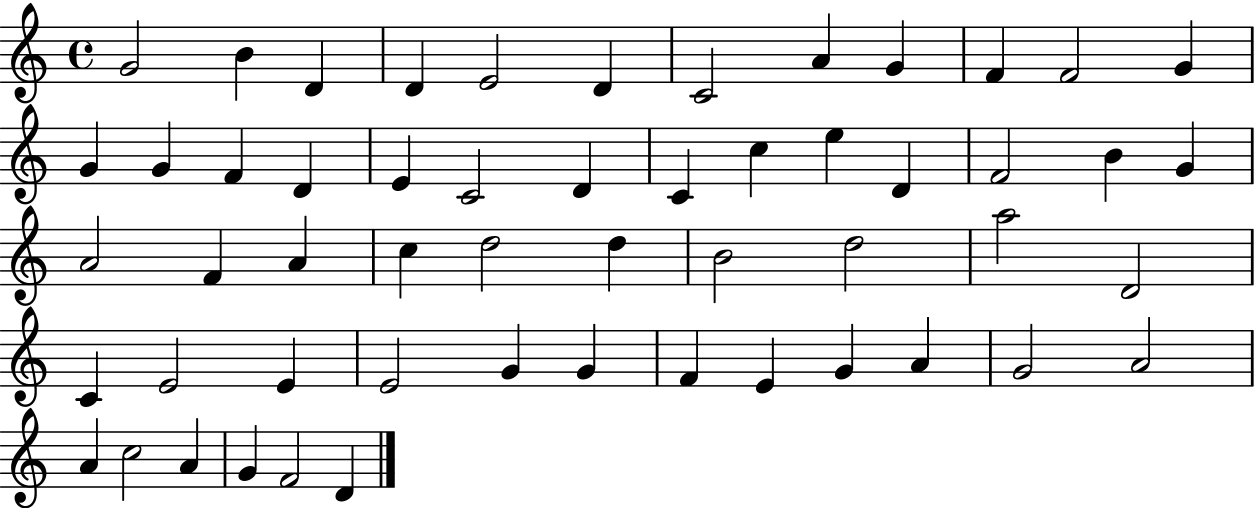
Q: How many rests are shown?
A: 0